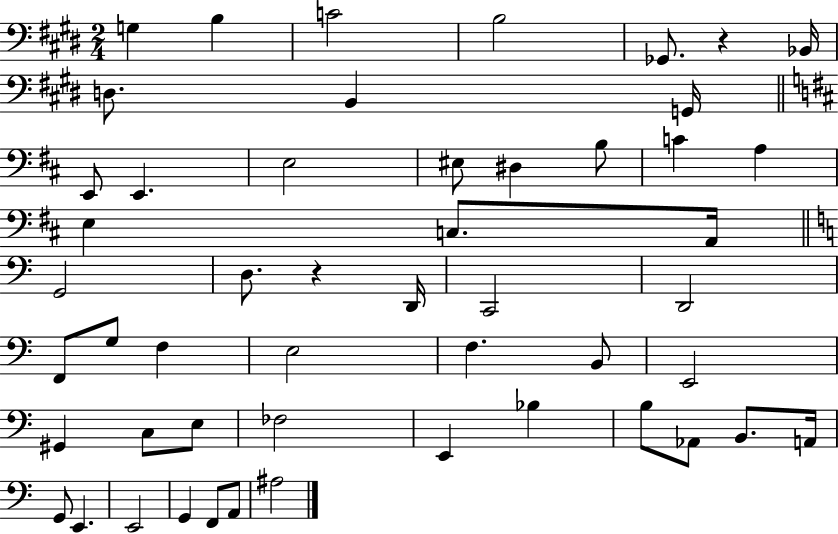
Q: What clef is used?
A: bass